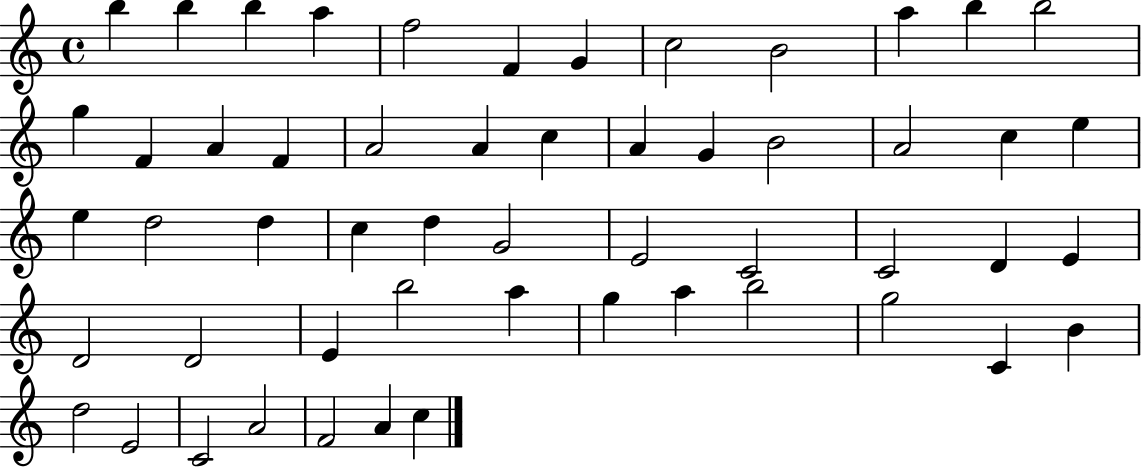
B5/q B5/q B5/q A5/q F5/h F4/q G4/q C5/h B4/h A5/q B5/q B5/h G5/q F4/q A4/q F4/q A4/h A4/q C5/q A4/q G4/q B4/h A4/h C5/q E5/q E5/q D5/h D5/q C5/q D5/q G4/h E4/h C4/h C4/h D4/q E4/q D4/h D4/h E4/q B5/h A5/q G5/q A5/q B5/h G5/h C4/q B4/q D5/h E4/h C4/h A4/h F4/h A4/q C5/q